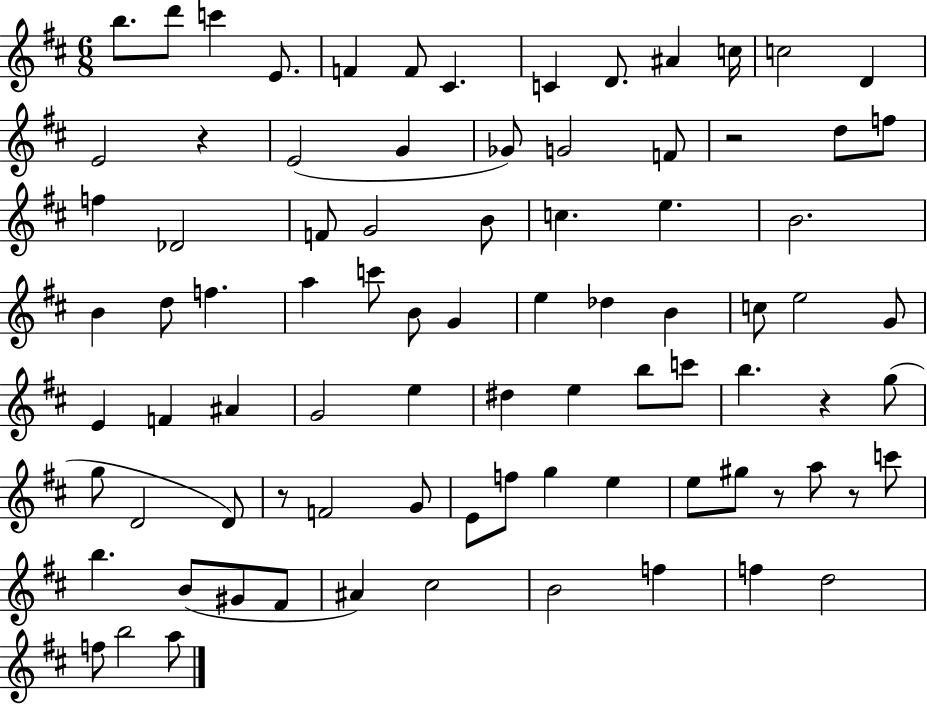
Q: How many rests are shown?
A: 6